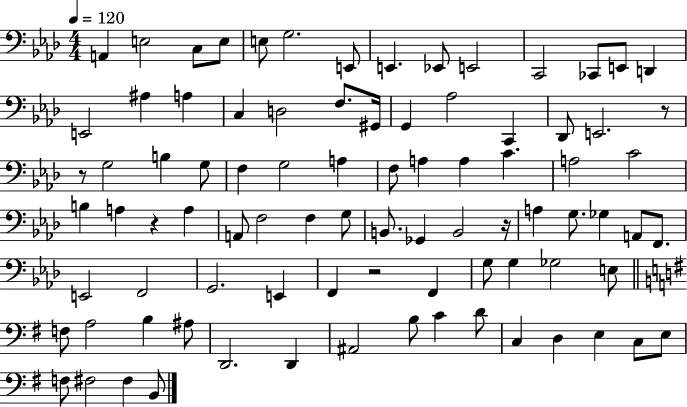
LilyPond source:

{
  \clef bass
  \numericTimeSignature
  \time 4/4
  \key aes \major
  \tempo 4 = 120
  a,4 e2 c8 e8 | e8 g2. e,8 | e,4. ees,8 e,2 | c,2 ces,8 e,8 d,4 | \break e,2 ais4 a4 | c4 d2 f8. gis,16 | g,4 aes2 c,4 | des,8 e,2. r8 | \break r8 g2 b4 g8 | f4 g2 a4 | f8 a4 a4 c'4. | a2 c'2 | \break b4 a4 r4 a4 | a,8 f2 f4 g8 | b,8. ges,4 b,2 r16 | a4 g8. ges4 a,8 f,8. | \break e,2 f,2 | g,2. e,4 | f,4 r2 f,4 | g8 g4 ges2 e8 | \break \bar "||" \break \key g \major f8 a2 b4 ais8 | d,2. d,4 | ais,2 b8 c'4 d'8 | c4 d4 e4 c8 e8 | \break f8 fis2 fis4 b,8 | \bar "|."
}